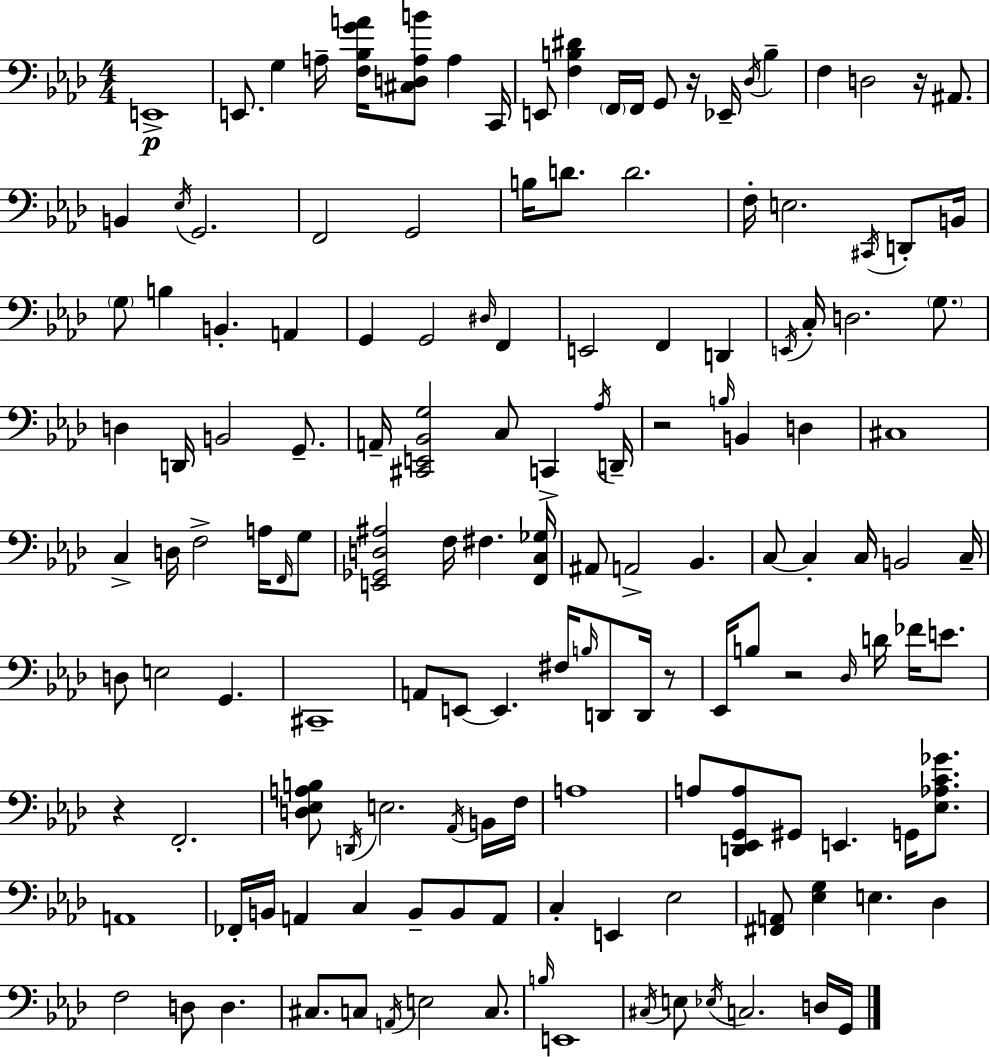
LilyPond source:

{
  \clef bass
  \numericTimeSignature
  \time 4/4
  \key f \minor
  e,1->\p | e,8. g4 a16-- <f bes g' a'>16 <cis d a b'>8 a4 c,16 | e,8 <f b dis'>4 \parenthesize f,16 f,16 g,8 r16 ees,16-- \acciaccatura { des16 } b4-- | f4 d2 r16 ais,8. | \break b,4 \acciaccatura { ees16 } g,2. | f,2 g,2 | b16 d'8. d'2. | f16-. e2. \acciaccatura { cis,16 } d,8-. b,16 | \break \parenthesize g8 b4 b,4.-. a,4 | g,4 g,2 \grace { dis16 } f,4 | e,2 f,4 d,4 | \acciaccatura { e,16 } c16-. d2. \parenthesize g8. | \break d4 d,16 b,2 g,8.-- | a,16-- <cis, e, bes, g>2 c8 c,4-> \acciaccatura { aes16 } d,16-- | r2 \grace { b16 } b,4 d4 | cis1 | \break c4-> d16 f2-> a16 \grace { f,16 } g8 | <e, ges, d ais>2 f16 fis4. <f, c ges>16 | ais,8 a,2-> bes,4. | c8~ c4-. c16 b,2 c16-- | \break d8 e2 g,4. | cis,1-- | a,8 e,8~ e,4. fis16 \grace { b16 } d,8 d,16 r8 | ees,16 b8 r2 \grace { des16 } d'16 fes'16 e'8. | \break r4 f,2.-. | <d ees a b>8 \acciaccatura { d,16 } e2. \acciaccatura { aes,16 } b,16 f16 | a1 | a8 <d, ees, g, a>8 gis,8 e,4. g,16 <ees aes c' ges'>8. | \break a,1 | fes,16-. b,16 a,4 c4 b,8-- b,8 a,8 | c4-. e,4 ees2 | <fis, a,>8 <ees g>4 e4. des4 | \break f2 d8 d4. | cis8. c8 \acciaccatura { a,16 } e2 c8. | \grace { b16 } e,1 | \acciaccatura { cis16 } e8 \acciaccatura { ees16 } c2. d16 g,16 | \break \bar "|."
}